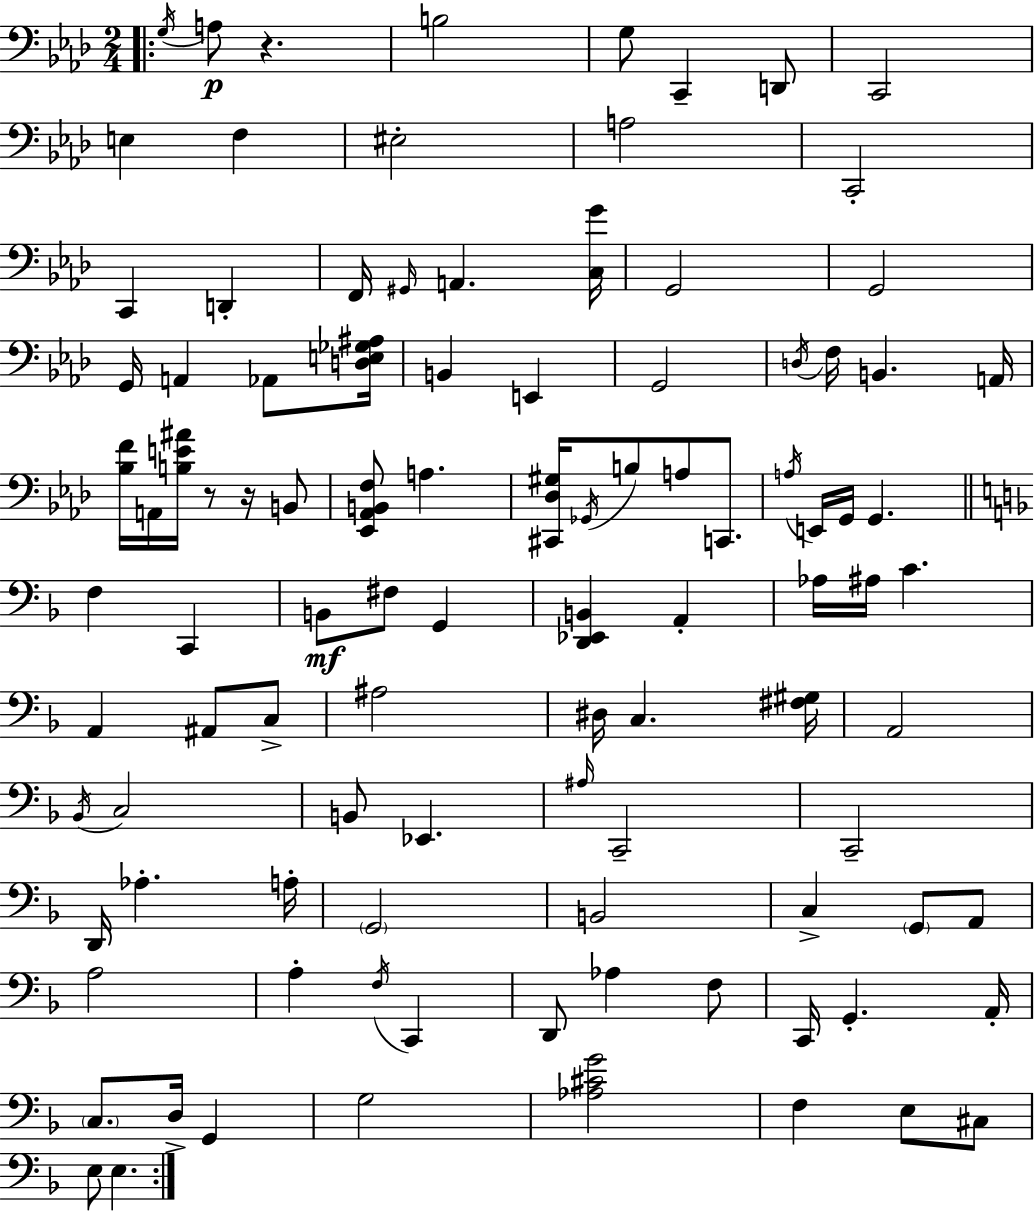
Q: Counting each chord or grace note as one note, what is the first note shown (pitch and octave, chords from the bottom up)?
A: G3